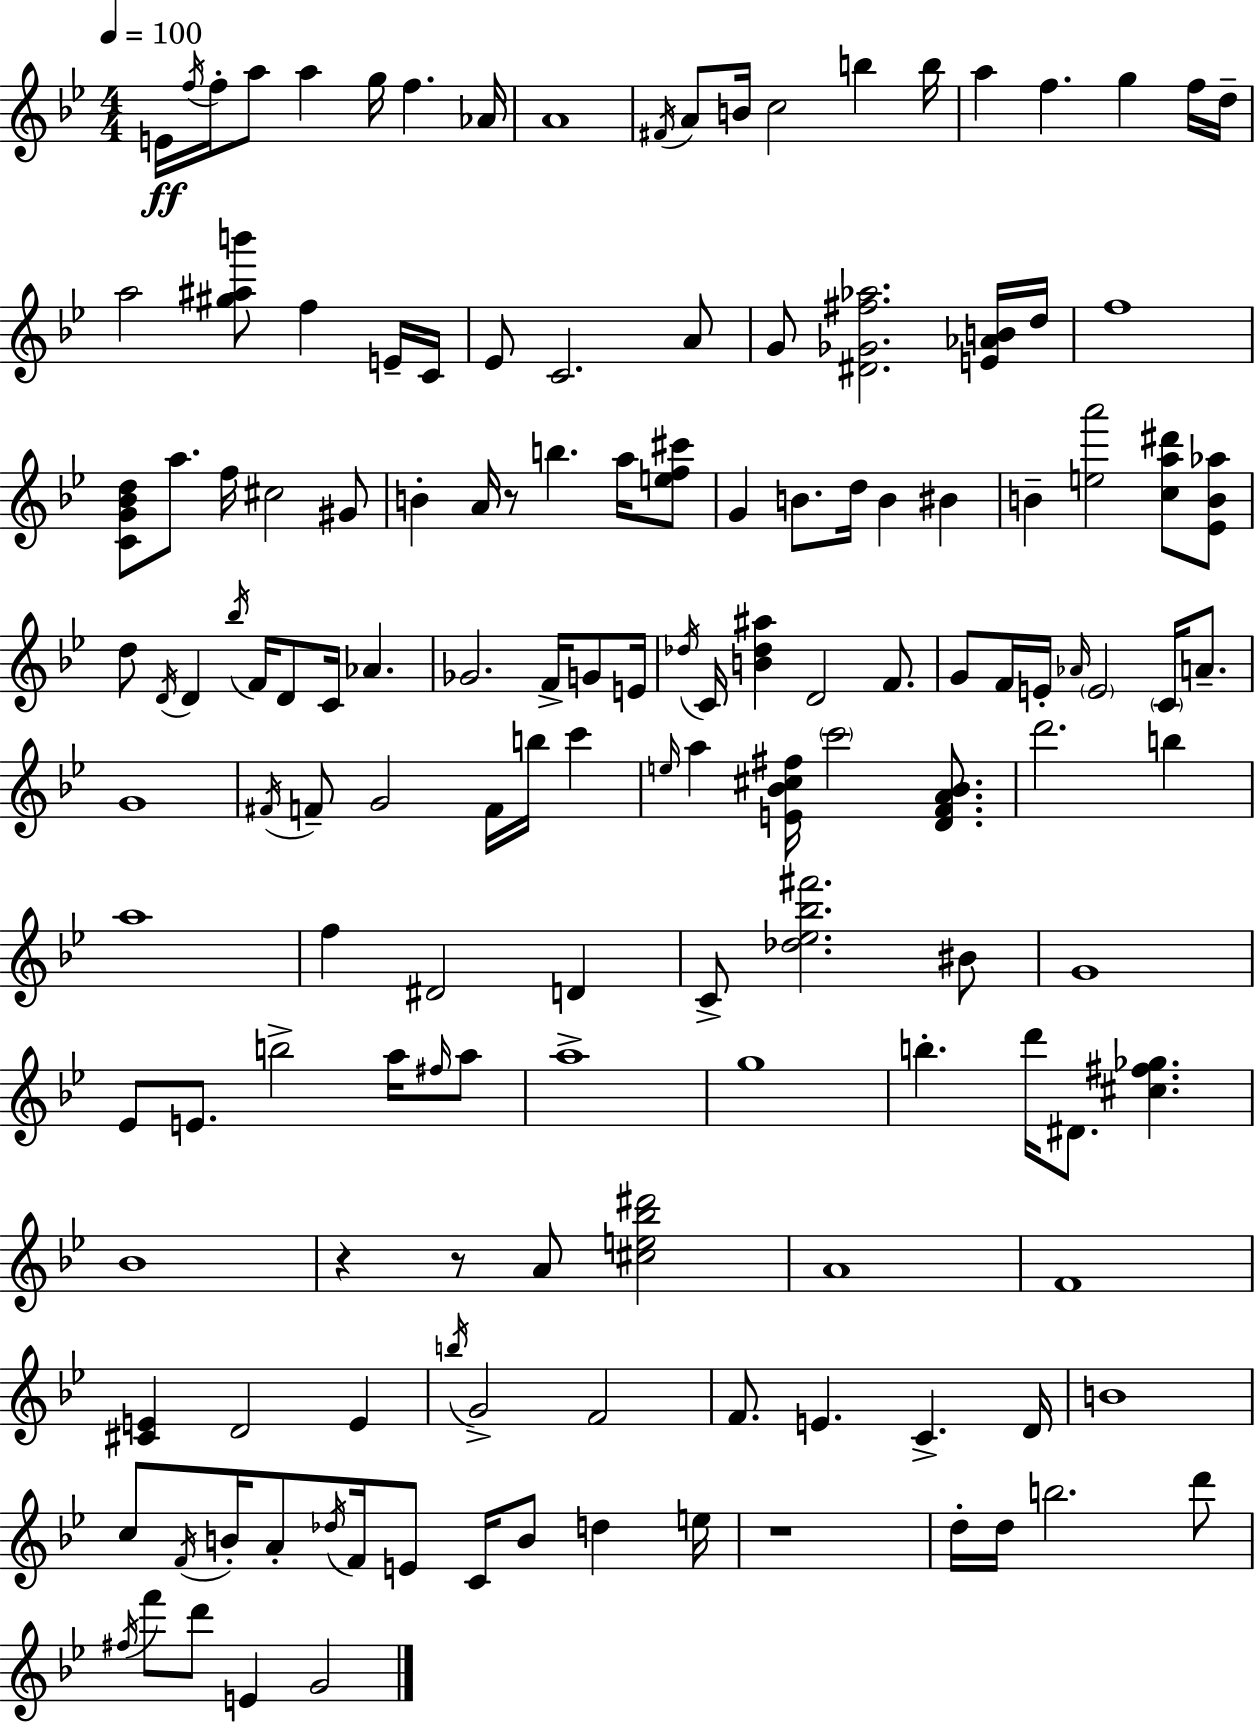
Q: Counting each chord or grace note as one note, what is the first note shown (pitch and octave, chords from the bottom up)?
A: E4